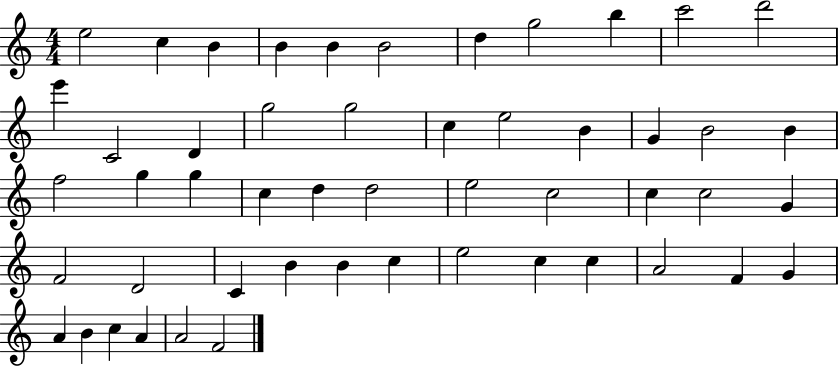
{
  \clef treble
  \numericTimeSignature
  \time 4/4
  \key c \major
  e''2 c''4 b'4 | b'4 b'4 b'2 | d''4 g''2 b''4 | c'''2 d'''2 | \break e'''4 c'2 d'4 | g''2 g''2 | c''4 e''2 b'4 | g'4 b'2 b'4 | \break f''2 g''4 g''4 | c''4 d''4 d''2 | e''2 c''2 | c''4 c''2 g'4 | \break f'2 d'2 | c'4 b'4 b'4 c''4 | e''2 c''4 c''4 | a'2 f'4 g'4 | \break a'4 b'4 c''4 a'4 | a'2 f'2 | \bar "|."
}